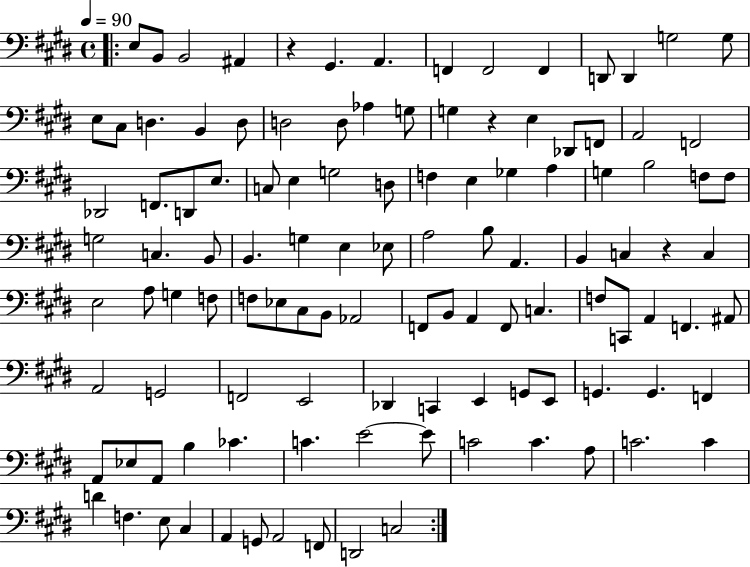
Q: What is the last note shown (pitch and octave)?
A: C3